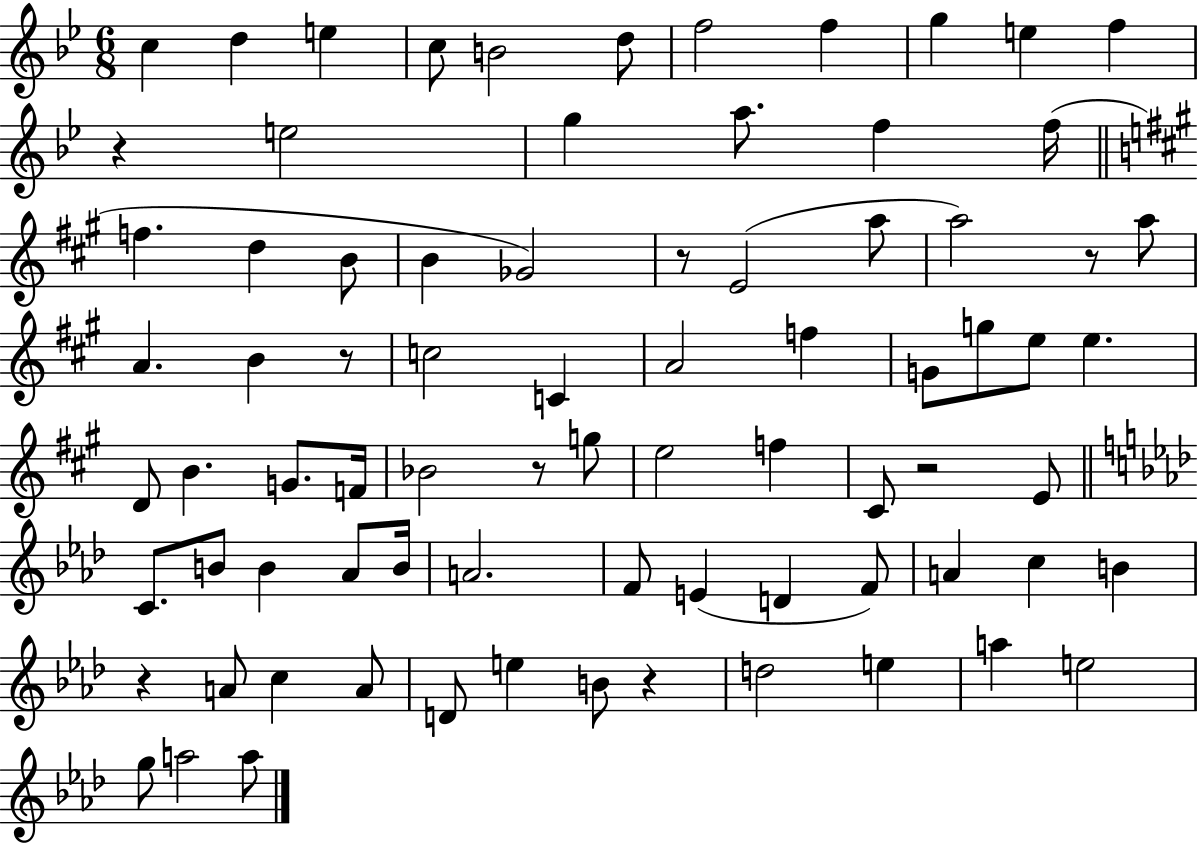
X:1
T:
M:6/8
L:1/8
K:Bb
c2 d2 =e2 | c =B4 d | f4 f2 | g2 =e2 f2 |
z2 =e4 | g2 a3/2 f2 (f/2 ||
K:A
=f3 d2 B | B2 _G4) | z (E4 a | a4) z a |
A3 B2 z | =c4 =C2 | A4 =f2 | =G =g e e3 |
D B3 =G3/2 =F/2 | _B4 z =g | e4 =f2 | C z4 E ||
K:Ab
C3/2 =B =B2 A =B/2 | =A6 | F (=E2 =D2 F) | =A2 c2 =B2 |
z2 =A c2 =A | =D =e2 =B z2 | =d4 =e2 | =a2 =e4 |
g =a4 =a |]